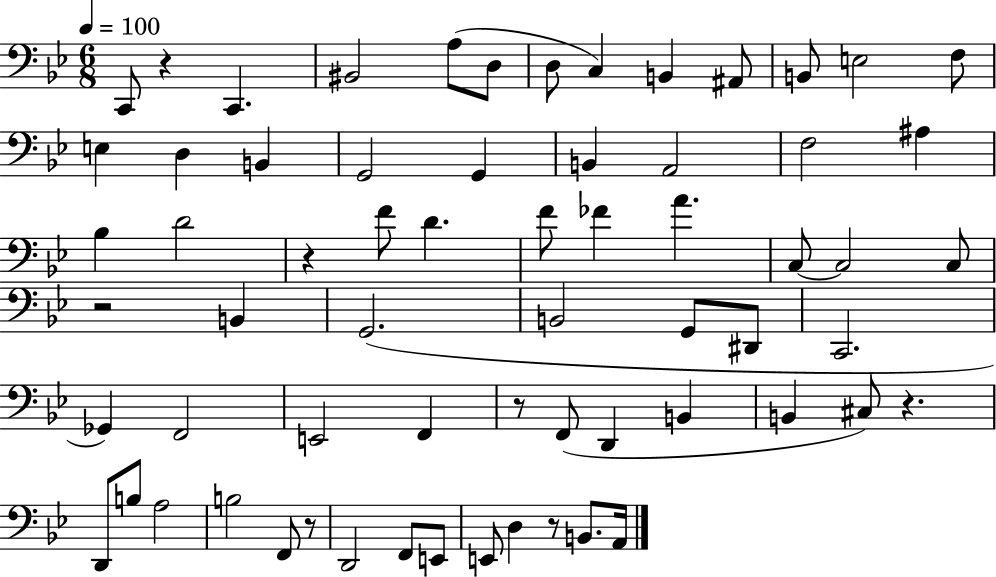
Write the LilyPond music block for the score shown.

{
  \clef bass
  \numericTimeSignature
  \time 6/8
  \key bes \major
  \tempo 4 = 100
  c,8 r4 c,4. | bis,2 a8( d8 | d8 c4) b,4 ais,8 | b,8 e2 f8 | \break e4 d4 b,4 | g,2 g,4 | b,4 a,2 | f2 ais4 | \break bes4 d'2 | r4 f'8 d'4. | f'8 fes'4 a'4. | c8~ c2 c8 | \break r2 b,4 | g,2.( | b,2 g,8 dis,8 | c,2. | \break ges,4) f,2 | e,2 f,4 | r8 f,8( d,4 b,4 | b,4 cis8) r4. | \break d,8 b8 a2 | b2 f,8 r8 | d,2 f,8 e,8 | e,8 d4 r8 b,8. a,16 | \break \bar "|."
}